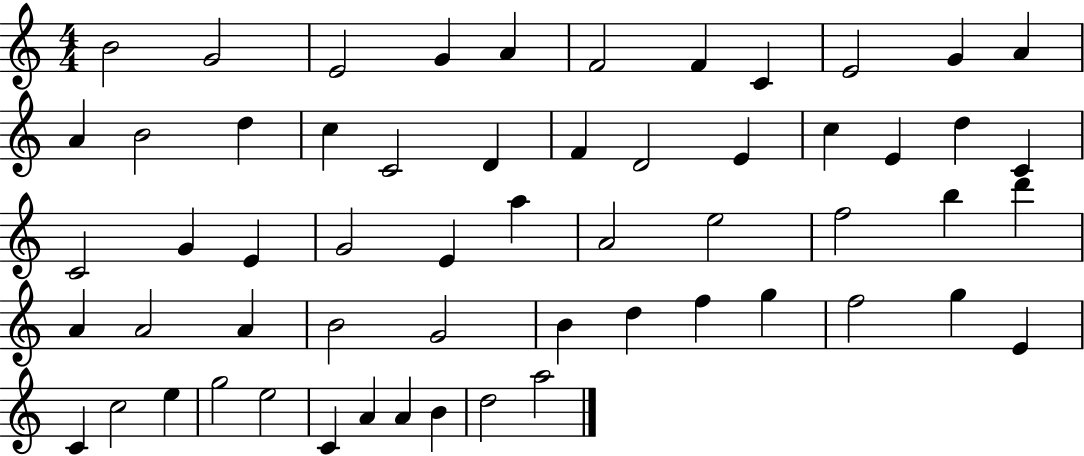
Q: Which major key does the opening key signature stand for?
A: C major